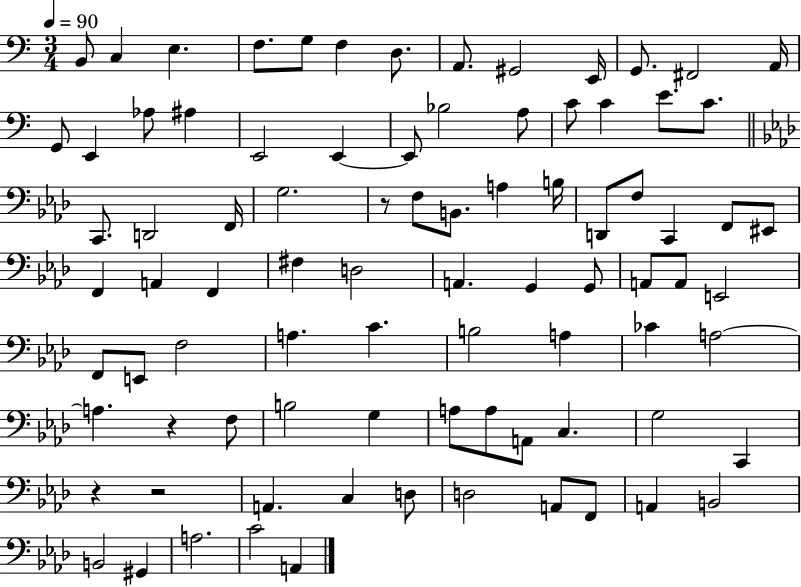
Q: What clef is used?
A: bass